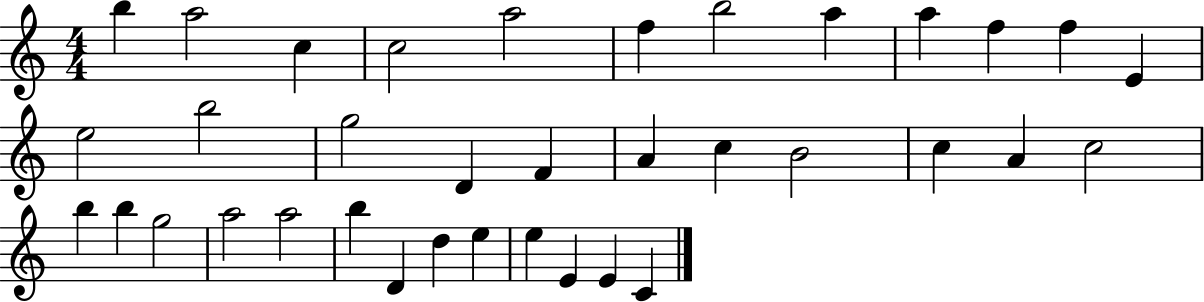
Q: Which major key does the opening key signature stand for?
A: C major